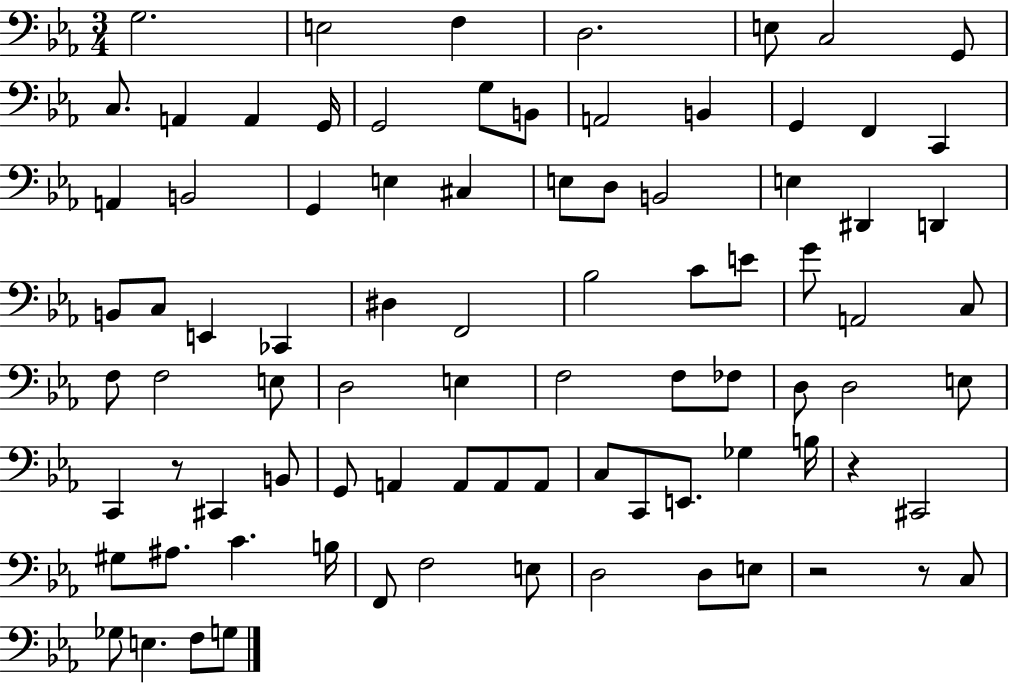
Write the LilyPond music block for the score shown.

{
  \clef bass
  \numericTimeSignature
  \time 3/4
  \key ees \major
  g2. | e2 f4 | d2. | e8 c2 g,8 | \break c8. a,4 a,4 g,16 | g,2 g8 b,8 | a,2 b,4 | g,4 f,4 c,4 | \break a,4 b,2 | g,4 e4 cis4 | e8 d8 b,2 | e4 dis,4 d,4 | \break b,8 c8 e,4 ces,4 | dis4 f,2 | bes2 c'8 e'8 | g'8 a,2 c8 | \break f8 f2 e8 | d2 e4 | f2 f8 fes8 | d8 d2 e8 | \break c,4 r8 cis,4 b,8 | g,8 a,4 a,8 a,8 a,8 | c8 c,8 e,8. ges4 b16 | r4 cis,2 | \break gis8 ais8. c'4. b16 | f,8 f2 e8 | d2 d8 e8 | r2 r8 c8 | \break ges8 e4. f8 g8 | \bar "|."
}